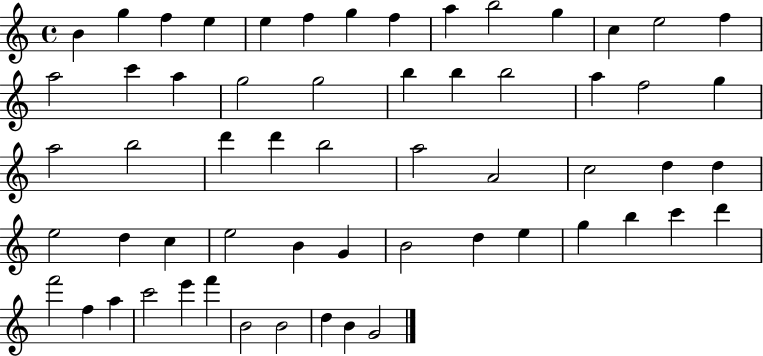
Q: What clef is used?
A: treble